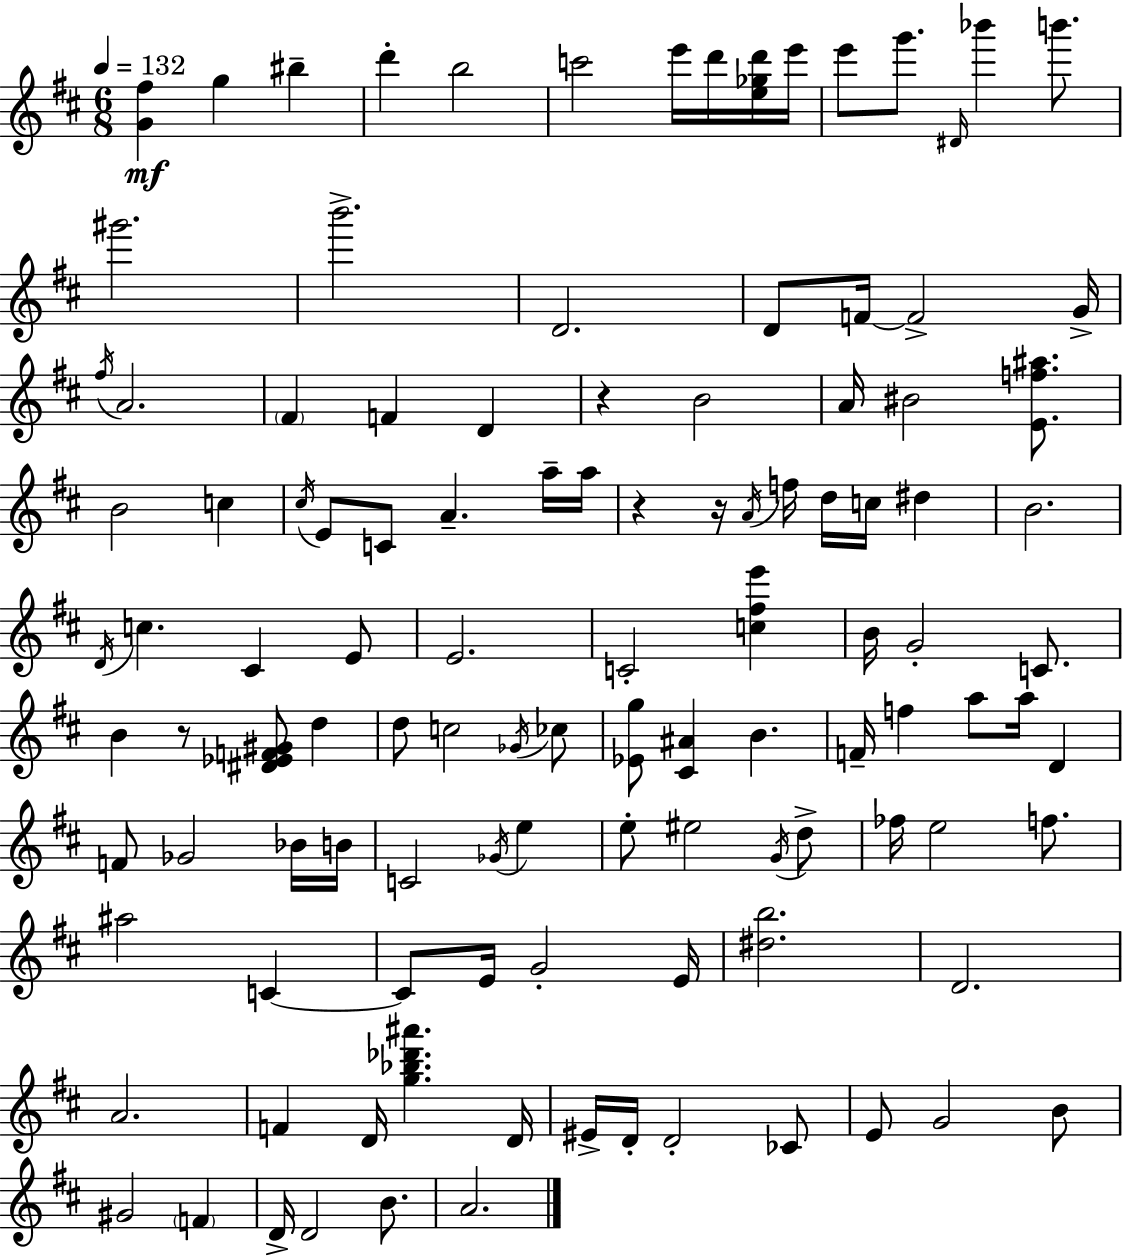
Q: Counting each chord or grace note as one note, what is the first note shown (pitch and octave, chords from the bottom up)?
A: [G4,F#5]